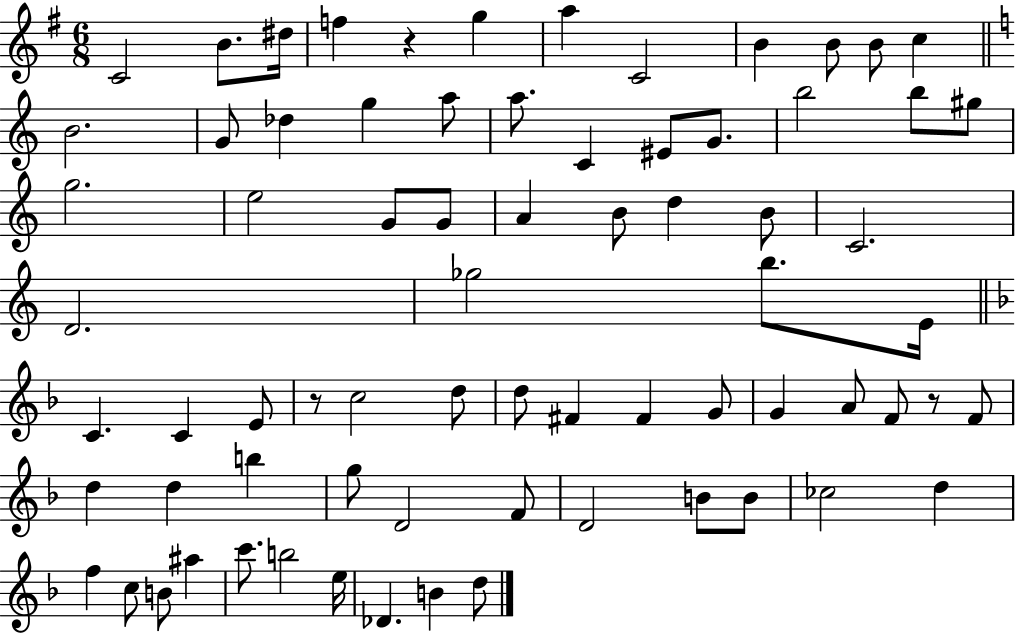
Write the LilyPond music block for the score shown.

{
  \clef treble
  \numericTimeSignature
  \time 6/8
  \key g \major
  c'2 b'8. dis''16 | f''4 r4 g''4 | a''4 c'2 | b'4 b'8 b'8 c''4 | \break \bar "||" \break \key c \major b'2. | g'8 des''4 g''4 a''8 | a''8. c'4 eis'8 g'8. | b''2 b''8 gis''8 | \break g''2. | e''2 g'8 g'8 | a'4 b'8 d''4 b'8 | c'2. | \break d'2. | ges''2 b''8. e'16 | \bar "||" \break \key f \major c'4. c'4 e'8 | r8 c''2 d''8 | d''8 fis'4 fis'4 g'8 | g'4 a'8 f'8 r8 f'8 | \break d''4 d''4 b''4 | g''8 d'2 f'8 | d'2 b'8 b'8 | ces''2 d''4 | \break f''4 c''8 b'8 ais''4 | c'''8. b''2 e''16 | des'4. b'4 d''8 | \bar "|."
}